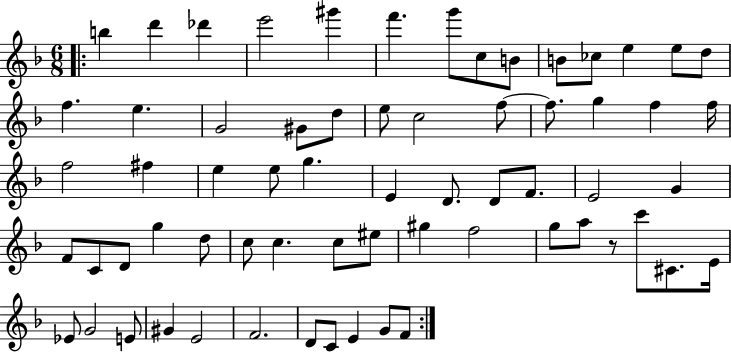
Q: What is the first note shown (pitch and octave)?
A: B5